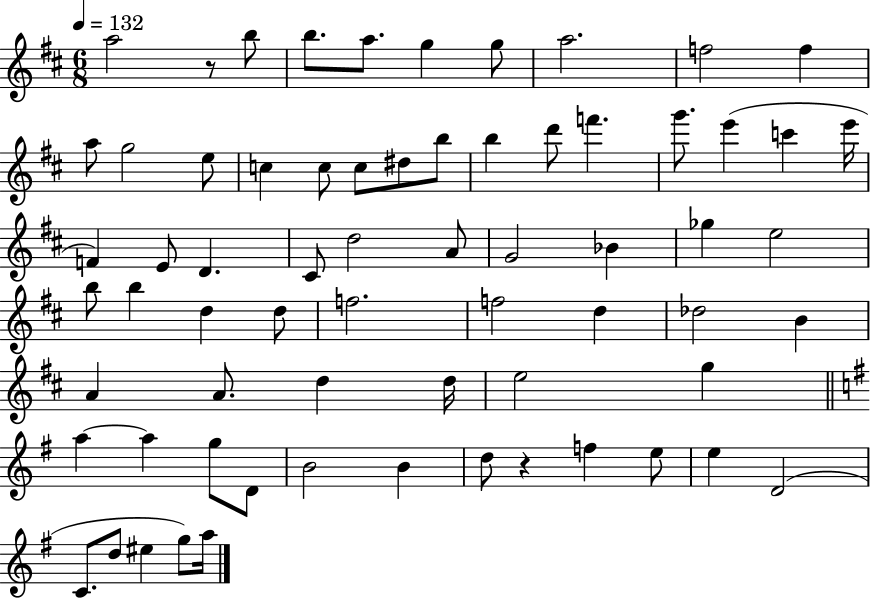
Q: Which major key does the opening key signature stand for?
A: D major